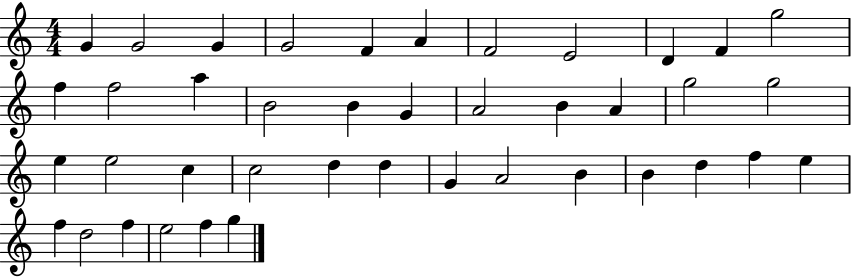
G4/q G4/h G4/q G4/h F4/q A4/q F4/h E4/h D4/q F4/q G5/h F5/q F5/h A5/q B4/h B4/q G4/q A4/h B4/q A4/q G5/h G5/h E5/q E5/h C5/q C5/h D5/q D5/q G4/q A4/h B4/q B4/q D5/q F5/q E5/q F5/q D5/h F5/q E5/h F5/q G5/q